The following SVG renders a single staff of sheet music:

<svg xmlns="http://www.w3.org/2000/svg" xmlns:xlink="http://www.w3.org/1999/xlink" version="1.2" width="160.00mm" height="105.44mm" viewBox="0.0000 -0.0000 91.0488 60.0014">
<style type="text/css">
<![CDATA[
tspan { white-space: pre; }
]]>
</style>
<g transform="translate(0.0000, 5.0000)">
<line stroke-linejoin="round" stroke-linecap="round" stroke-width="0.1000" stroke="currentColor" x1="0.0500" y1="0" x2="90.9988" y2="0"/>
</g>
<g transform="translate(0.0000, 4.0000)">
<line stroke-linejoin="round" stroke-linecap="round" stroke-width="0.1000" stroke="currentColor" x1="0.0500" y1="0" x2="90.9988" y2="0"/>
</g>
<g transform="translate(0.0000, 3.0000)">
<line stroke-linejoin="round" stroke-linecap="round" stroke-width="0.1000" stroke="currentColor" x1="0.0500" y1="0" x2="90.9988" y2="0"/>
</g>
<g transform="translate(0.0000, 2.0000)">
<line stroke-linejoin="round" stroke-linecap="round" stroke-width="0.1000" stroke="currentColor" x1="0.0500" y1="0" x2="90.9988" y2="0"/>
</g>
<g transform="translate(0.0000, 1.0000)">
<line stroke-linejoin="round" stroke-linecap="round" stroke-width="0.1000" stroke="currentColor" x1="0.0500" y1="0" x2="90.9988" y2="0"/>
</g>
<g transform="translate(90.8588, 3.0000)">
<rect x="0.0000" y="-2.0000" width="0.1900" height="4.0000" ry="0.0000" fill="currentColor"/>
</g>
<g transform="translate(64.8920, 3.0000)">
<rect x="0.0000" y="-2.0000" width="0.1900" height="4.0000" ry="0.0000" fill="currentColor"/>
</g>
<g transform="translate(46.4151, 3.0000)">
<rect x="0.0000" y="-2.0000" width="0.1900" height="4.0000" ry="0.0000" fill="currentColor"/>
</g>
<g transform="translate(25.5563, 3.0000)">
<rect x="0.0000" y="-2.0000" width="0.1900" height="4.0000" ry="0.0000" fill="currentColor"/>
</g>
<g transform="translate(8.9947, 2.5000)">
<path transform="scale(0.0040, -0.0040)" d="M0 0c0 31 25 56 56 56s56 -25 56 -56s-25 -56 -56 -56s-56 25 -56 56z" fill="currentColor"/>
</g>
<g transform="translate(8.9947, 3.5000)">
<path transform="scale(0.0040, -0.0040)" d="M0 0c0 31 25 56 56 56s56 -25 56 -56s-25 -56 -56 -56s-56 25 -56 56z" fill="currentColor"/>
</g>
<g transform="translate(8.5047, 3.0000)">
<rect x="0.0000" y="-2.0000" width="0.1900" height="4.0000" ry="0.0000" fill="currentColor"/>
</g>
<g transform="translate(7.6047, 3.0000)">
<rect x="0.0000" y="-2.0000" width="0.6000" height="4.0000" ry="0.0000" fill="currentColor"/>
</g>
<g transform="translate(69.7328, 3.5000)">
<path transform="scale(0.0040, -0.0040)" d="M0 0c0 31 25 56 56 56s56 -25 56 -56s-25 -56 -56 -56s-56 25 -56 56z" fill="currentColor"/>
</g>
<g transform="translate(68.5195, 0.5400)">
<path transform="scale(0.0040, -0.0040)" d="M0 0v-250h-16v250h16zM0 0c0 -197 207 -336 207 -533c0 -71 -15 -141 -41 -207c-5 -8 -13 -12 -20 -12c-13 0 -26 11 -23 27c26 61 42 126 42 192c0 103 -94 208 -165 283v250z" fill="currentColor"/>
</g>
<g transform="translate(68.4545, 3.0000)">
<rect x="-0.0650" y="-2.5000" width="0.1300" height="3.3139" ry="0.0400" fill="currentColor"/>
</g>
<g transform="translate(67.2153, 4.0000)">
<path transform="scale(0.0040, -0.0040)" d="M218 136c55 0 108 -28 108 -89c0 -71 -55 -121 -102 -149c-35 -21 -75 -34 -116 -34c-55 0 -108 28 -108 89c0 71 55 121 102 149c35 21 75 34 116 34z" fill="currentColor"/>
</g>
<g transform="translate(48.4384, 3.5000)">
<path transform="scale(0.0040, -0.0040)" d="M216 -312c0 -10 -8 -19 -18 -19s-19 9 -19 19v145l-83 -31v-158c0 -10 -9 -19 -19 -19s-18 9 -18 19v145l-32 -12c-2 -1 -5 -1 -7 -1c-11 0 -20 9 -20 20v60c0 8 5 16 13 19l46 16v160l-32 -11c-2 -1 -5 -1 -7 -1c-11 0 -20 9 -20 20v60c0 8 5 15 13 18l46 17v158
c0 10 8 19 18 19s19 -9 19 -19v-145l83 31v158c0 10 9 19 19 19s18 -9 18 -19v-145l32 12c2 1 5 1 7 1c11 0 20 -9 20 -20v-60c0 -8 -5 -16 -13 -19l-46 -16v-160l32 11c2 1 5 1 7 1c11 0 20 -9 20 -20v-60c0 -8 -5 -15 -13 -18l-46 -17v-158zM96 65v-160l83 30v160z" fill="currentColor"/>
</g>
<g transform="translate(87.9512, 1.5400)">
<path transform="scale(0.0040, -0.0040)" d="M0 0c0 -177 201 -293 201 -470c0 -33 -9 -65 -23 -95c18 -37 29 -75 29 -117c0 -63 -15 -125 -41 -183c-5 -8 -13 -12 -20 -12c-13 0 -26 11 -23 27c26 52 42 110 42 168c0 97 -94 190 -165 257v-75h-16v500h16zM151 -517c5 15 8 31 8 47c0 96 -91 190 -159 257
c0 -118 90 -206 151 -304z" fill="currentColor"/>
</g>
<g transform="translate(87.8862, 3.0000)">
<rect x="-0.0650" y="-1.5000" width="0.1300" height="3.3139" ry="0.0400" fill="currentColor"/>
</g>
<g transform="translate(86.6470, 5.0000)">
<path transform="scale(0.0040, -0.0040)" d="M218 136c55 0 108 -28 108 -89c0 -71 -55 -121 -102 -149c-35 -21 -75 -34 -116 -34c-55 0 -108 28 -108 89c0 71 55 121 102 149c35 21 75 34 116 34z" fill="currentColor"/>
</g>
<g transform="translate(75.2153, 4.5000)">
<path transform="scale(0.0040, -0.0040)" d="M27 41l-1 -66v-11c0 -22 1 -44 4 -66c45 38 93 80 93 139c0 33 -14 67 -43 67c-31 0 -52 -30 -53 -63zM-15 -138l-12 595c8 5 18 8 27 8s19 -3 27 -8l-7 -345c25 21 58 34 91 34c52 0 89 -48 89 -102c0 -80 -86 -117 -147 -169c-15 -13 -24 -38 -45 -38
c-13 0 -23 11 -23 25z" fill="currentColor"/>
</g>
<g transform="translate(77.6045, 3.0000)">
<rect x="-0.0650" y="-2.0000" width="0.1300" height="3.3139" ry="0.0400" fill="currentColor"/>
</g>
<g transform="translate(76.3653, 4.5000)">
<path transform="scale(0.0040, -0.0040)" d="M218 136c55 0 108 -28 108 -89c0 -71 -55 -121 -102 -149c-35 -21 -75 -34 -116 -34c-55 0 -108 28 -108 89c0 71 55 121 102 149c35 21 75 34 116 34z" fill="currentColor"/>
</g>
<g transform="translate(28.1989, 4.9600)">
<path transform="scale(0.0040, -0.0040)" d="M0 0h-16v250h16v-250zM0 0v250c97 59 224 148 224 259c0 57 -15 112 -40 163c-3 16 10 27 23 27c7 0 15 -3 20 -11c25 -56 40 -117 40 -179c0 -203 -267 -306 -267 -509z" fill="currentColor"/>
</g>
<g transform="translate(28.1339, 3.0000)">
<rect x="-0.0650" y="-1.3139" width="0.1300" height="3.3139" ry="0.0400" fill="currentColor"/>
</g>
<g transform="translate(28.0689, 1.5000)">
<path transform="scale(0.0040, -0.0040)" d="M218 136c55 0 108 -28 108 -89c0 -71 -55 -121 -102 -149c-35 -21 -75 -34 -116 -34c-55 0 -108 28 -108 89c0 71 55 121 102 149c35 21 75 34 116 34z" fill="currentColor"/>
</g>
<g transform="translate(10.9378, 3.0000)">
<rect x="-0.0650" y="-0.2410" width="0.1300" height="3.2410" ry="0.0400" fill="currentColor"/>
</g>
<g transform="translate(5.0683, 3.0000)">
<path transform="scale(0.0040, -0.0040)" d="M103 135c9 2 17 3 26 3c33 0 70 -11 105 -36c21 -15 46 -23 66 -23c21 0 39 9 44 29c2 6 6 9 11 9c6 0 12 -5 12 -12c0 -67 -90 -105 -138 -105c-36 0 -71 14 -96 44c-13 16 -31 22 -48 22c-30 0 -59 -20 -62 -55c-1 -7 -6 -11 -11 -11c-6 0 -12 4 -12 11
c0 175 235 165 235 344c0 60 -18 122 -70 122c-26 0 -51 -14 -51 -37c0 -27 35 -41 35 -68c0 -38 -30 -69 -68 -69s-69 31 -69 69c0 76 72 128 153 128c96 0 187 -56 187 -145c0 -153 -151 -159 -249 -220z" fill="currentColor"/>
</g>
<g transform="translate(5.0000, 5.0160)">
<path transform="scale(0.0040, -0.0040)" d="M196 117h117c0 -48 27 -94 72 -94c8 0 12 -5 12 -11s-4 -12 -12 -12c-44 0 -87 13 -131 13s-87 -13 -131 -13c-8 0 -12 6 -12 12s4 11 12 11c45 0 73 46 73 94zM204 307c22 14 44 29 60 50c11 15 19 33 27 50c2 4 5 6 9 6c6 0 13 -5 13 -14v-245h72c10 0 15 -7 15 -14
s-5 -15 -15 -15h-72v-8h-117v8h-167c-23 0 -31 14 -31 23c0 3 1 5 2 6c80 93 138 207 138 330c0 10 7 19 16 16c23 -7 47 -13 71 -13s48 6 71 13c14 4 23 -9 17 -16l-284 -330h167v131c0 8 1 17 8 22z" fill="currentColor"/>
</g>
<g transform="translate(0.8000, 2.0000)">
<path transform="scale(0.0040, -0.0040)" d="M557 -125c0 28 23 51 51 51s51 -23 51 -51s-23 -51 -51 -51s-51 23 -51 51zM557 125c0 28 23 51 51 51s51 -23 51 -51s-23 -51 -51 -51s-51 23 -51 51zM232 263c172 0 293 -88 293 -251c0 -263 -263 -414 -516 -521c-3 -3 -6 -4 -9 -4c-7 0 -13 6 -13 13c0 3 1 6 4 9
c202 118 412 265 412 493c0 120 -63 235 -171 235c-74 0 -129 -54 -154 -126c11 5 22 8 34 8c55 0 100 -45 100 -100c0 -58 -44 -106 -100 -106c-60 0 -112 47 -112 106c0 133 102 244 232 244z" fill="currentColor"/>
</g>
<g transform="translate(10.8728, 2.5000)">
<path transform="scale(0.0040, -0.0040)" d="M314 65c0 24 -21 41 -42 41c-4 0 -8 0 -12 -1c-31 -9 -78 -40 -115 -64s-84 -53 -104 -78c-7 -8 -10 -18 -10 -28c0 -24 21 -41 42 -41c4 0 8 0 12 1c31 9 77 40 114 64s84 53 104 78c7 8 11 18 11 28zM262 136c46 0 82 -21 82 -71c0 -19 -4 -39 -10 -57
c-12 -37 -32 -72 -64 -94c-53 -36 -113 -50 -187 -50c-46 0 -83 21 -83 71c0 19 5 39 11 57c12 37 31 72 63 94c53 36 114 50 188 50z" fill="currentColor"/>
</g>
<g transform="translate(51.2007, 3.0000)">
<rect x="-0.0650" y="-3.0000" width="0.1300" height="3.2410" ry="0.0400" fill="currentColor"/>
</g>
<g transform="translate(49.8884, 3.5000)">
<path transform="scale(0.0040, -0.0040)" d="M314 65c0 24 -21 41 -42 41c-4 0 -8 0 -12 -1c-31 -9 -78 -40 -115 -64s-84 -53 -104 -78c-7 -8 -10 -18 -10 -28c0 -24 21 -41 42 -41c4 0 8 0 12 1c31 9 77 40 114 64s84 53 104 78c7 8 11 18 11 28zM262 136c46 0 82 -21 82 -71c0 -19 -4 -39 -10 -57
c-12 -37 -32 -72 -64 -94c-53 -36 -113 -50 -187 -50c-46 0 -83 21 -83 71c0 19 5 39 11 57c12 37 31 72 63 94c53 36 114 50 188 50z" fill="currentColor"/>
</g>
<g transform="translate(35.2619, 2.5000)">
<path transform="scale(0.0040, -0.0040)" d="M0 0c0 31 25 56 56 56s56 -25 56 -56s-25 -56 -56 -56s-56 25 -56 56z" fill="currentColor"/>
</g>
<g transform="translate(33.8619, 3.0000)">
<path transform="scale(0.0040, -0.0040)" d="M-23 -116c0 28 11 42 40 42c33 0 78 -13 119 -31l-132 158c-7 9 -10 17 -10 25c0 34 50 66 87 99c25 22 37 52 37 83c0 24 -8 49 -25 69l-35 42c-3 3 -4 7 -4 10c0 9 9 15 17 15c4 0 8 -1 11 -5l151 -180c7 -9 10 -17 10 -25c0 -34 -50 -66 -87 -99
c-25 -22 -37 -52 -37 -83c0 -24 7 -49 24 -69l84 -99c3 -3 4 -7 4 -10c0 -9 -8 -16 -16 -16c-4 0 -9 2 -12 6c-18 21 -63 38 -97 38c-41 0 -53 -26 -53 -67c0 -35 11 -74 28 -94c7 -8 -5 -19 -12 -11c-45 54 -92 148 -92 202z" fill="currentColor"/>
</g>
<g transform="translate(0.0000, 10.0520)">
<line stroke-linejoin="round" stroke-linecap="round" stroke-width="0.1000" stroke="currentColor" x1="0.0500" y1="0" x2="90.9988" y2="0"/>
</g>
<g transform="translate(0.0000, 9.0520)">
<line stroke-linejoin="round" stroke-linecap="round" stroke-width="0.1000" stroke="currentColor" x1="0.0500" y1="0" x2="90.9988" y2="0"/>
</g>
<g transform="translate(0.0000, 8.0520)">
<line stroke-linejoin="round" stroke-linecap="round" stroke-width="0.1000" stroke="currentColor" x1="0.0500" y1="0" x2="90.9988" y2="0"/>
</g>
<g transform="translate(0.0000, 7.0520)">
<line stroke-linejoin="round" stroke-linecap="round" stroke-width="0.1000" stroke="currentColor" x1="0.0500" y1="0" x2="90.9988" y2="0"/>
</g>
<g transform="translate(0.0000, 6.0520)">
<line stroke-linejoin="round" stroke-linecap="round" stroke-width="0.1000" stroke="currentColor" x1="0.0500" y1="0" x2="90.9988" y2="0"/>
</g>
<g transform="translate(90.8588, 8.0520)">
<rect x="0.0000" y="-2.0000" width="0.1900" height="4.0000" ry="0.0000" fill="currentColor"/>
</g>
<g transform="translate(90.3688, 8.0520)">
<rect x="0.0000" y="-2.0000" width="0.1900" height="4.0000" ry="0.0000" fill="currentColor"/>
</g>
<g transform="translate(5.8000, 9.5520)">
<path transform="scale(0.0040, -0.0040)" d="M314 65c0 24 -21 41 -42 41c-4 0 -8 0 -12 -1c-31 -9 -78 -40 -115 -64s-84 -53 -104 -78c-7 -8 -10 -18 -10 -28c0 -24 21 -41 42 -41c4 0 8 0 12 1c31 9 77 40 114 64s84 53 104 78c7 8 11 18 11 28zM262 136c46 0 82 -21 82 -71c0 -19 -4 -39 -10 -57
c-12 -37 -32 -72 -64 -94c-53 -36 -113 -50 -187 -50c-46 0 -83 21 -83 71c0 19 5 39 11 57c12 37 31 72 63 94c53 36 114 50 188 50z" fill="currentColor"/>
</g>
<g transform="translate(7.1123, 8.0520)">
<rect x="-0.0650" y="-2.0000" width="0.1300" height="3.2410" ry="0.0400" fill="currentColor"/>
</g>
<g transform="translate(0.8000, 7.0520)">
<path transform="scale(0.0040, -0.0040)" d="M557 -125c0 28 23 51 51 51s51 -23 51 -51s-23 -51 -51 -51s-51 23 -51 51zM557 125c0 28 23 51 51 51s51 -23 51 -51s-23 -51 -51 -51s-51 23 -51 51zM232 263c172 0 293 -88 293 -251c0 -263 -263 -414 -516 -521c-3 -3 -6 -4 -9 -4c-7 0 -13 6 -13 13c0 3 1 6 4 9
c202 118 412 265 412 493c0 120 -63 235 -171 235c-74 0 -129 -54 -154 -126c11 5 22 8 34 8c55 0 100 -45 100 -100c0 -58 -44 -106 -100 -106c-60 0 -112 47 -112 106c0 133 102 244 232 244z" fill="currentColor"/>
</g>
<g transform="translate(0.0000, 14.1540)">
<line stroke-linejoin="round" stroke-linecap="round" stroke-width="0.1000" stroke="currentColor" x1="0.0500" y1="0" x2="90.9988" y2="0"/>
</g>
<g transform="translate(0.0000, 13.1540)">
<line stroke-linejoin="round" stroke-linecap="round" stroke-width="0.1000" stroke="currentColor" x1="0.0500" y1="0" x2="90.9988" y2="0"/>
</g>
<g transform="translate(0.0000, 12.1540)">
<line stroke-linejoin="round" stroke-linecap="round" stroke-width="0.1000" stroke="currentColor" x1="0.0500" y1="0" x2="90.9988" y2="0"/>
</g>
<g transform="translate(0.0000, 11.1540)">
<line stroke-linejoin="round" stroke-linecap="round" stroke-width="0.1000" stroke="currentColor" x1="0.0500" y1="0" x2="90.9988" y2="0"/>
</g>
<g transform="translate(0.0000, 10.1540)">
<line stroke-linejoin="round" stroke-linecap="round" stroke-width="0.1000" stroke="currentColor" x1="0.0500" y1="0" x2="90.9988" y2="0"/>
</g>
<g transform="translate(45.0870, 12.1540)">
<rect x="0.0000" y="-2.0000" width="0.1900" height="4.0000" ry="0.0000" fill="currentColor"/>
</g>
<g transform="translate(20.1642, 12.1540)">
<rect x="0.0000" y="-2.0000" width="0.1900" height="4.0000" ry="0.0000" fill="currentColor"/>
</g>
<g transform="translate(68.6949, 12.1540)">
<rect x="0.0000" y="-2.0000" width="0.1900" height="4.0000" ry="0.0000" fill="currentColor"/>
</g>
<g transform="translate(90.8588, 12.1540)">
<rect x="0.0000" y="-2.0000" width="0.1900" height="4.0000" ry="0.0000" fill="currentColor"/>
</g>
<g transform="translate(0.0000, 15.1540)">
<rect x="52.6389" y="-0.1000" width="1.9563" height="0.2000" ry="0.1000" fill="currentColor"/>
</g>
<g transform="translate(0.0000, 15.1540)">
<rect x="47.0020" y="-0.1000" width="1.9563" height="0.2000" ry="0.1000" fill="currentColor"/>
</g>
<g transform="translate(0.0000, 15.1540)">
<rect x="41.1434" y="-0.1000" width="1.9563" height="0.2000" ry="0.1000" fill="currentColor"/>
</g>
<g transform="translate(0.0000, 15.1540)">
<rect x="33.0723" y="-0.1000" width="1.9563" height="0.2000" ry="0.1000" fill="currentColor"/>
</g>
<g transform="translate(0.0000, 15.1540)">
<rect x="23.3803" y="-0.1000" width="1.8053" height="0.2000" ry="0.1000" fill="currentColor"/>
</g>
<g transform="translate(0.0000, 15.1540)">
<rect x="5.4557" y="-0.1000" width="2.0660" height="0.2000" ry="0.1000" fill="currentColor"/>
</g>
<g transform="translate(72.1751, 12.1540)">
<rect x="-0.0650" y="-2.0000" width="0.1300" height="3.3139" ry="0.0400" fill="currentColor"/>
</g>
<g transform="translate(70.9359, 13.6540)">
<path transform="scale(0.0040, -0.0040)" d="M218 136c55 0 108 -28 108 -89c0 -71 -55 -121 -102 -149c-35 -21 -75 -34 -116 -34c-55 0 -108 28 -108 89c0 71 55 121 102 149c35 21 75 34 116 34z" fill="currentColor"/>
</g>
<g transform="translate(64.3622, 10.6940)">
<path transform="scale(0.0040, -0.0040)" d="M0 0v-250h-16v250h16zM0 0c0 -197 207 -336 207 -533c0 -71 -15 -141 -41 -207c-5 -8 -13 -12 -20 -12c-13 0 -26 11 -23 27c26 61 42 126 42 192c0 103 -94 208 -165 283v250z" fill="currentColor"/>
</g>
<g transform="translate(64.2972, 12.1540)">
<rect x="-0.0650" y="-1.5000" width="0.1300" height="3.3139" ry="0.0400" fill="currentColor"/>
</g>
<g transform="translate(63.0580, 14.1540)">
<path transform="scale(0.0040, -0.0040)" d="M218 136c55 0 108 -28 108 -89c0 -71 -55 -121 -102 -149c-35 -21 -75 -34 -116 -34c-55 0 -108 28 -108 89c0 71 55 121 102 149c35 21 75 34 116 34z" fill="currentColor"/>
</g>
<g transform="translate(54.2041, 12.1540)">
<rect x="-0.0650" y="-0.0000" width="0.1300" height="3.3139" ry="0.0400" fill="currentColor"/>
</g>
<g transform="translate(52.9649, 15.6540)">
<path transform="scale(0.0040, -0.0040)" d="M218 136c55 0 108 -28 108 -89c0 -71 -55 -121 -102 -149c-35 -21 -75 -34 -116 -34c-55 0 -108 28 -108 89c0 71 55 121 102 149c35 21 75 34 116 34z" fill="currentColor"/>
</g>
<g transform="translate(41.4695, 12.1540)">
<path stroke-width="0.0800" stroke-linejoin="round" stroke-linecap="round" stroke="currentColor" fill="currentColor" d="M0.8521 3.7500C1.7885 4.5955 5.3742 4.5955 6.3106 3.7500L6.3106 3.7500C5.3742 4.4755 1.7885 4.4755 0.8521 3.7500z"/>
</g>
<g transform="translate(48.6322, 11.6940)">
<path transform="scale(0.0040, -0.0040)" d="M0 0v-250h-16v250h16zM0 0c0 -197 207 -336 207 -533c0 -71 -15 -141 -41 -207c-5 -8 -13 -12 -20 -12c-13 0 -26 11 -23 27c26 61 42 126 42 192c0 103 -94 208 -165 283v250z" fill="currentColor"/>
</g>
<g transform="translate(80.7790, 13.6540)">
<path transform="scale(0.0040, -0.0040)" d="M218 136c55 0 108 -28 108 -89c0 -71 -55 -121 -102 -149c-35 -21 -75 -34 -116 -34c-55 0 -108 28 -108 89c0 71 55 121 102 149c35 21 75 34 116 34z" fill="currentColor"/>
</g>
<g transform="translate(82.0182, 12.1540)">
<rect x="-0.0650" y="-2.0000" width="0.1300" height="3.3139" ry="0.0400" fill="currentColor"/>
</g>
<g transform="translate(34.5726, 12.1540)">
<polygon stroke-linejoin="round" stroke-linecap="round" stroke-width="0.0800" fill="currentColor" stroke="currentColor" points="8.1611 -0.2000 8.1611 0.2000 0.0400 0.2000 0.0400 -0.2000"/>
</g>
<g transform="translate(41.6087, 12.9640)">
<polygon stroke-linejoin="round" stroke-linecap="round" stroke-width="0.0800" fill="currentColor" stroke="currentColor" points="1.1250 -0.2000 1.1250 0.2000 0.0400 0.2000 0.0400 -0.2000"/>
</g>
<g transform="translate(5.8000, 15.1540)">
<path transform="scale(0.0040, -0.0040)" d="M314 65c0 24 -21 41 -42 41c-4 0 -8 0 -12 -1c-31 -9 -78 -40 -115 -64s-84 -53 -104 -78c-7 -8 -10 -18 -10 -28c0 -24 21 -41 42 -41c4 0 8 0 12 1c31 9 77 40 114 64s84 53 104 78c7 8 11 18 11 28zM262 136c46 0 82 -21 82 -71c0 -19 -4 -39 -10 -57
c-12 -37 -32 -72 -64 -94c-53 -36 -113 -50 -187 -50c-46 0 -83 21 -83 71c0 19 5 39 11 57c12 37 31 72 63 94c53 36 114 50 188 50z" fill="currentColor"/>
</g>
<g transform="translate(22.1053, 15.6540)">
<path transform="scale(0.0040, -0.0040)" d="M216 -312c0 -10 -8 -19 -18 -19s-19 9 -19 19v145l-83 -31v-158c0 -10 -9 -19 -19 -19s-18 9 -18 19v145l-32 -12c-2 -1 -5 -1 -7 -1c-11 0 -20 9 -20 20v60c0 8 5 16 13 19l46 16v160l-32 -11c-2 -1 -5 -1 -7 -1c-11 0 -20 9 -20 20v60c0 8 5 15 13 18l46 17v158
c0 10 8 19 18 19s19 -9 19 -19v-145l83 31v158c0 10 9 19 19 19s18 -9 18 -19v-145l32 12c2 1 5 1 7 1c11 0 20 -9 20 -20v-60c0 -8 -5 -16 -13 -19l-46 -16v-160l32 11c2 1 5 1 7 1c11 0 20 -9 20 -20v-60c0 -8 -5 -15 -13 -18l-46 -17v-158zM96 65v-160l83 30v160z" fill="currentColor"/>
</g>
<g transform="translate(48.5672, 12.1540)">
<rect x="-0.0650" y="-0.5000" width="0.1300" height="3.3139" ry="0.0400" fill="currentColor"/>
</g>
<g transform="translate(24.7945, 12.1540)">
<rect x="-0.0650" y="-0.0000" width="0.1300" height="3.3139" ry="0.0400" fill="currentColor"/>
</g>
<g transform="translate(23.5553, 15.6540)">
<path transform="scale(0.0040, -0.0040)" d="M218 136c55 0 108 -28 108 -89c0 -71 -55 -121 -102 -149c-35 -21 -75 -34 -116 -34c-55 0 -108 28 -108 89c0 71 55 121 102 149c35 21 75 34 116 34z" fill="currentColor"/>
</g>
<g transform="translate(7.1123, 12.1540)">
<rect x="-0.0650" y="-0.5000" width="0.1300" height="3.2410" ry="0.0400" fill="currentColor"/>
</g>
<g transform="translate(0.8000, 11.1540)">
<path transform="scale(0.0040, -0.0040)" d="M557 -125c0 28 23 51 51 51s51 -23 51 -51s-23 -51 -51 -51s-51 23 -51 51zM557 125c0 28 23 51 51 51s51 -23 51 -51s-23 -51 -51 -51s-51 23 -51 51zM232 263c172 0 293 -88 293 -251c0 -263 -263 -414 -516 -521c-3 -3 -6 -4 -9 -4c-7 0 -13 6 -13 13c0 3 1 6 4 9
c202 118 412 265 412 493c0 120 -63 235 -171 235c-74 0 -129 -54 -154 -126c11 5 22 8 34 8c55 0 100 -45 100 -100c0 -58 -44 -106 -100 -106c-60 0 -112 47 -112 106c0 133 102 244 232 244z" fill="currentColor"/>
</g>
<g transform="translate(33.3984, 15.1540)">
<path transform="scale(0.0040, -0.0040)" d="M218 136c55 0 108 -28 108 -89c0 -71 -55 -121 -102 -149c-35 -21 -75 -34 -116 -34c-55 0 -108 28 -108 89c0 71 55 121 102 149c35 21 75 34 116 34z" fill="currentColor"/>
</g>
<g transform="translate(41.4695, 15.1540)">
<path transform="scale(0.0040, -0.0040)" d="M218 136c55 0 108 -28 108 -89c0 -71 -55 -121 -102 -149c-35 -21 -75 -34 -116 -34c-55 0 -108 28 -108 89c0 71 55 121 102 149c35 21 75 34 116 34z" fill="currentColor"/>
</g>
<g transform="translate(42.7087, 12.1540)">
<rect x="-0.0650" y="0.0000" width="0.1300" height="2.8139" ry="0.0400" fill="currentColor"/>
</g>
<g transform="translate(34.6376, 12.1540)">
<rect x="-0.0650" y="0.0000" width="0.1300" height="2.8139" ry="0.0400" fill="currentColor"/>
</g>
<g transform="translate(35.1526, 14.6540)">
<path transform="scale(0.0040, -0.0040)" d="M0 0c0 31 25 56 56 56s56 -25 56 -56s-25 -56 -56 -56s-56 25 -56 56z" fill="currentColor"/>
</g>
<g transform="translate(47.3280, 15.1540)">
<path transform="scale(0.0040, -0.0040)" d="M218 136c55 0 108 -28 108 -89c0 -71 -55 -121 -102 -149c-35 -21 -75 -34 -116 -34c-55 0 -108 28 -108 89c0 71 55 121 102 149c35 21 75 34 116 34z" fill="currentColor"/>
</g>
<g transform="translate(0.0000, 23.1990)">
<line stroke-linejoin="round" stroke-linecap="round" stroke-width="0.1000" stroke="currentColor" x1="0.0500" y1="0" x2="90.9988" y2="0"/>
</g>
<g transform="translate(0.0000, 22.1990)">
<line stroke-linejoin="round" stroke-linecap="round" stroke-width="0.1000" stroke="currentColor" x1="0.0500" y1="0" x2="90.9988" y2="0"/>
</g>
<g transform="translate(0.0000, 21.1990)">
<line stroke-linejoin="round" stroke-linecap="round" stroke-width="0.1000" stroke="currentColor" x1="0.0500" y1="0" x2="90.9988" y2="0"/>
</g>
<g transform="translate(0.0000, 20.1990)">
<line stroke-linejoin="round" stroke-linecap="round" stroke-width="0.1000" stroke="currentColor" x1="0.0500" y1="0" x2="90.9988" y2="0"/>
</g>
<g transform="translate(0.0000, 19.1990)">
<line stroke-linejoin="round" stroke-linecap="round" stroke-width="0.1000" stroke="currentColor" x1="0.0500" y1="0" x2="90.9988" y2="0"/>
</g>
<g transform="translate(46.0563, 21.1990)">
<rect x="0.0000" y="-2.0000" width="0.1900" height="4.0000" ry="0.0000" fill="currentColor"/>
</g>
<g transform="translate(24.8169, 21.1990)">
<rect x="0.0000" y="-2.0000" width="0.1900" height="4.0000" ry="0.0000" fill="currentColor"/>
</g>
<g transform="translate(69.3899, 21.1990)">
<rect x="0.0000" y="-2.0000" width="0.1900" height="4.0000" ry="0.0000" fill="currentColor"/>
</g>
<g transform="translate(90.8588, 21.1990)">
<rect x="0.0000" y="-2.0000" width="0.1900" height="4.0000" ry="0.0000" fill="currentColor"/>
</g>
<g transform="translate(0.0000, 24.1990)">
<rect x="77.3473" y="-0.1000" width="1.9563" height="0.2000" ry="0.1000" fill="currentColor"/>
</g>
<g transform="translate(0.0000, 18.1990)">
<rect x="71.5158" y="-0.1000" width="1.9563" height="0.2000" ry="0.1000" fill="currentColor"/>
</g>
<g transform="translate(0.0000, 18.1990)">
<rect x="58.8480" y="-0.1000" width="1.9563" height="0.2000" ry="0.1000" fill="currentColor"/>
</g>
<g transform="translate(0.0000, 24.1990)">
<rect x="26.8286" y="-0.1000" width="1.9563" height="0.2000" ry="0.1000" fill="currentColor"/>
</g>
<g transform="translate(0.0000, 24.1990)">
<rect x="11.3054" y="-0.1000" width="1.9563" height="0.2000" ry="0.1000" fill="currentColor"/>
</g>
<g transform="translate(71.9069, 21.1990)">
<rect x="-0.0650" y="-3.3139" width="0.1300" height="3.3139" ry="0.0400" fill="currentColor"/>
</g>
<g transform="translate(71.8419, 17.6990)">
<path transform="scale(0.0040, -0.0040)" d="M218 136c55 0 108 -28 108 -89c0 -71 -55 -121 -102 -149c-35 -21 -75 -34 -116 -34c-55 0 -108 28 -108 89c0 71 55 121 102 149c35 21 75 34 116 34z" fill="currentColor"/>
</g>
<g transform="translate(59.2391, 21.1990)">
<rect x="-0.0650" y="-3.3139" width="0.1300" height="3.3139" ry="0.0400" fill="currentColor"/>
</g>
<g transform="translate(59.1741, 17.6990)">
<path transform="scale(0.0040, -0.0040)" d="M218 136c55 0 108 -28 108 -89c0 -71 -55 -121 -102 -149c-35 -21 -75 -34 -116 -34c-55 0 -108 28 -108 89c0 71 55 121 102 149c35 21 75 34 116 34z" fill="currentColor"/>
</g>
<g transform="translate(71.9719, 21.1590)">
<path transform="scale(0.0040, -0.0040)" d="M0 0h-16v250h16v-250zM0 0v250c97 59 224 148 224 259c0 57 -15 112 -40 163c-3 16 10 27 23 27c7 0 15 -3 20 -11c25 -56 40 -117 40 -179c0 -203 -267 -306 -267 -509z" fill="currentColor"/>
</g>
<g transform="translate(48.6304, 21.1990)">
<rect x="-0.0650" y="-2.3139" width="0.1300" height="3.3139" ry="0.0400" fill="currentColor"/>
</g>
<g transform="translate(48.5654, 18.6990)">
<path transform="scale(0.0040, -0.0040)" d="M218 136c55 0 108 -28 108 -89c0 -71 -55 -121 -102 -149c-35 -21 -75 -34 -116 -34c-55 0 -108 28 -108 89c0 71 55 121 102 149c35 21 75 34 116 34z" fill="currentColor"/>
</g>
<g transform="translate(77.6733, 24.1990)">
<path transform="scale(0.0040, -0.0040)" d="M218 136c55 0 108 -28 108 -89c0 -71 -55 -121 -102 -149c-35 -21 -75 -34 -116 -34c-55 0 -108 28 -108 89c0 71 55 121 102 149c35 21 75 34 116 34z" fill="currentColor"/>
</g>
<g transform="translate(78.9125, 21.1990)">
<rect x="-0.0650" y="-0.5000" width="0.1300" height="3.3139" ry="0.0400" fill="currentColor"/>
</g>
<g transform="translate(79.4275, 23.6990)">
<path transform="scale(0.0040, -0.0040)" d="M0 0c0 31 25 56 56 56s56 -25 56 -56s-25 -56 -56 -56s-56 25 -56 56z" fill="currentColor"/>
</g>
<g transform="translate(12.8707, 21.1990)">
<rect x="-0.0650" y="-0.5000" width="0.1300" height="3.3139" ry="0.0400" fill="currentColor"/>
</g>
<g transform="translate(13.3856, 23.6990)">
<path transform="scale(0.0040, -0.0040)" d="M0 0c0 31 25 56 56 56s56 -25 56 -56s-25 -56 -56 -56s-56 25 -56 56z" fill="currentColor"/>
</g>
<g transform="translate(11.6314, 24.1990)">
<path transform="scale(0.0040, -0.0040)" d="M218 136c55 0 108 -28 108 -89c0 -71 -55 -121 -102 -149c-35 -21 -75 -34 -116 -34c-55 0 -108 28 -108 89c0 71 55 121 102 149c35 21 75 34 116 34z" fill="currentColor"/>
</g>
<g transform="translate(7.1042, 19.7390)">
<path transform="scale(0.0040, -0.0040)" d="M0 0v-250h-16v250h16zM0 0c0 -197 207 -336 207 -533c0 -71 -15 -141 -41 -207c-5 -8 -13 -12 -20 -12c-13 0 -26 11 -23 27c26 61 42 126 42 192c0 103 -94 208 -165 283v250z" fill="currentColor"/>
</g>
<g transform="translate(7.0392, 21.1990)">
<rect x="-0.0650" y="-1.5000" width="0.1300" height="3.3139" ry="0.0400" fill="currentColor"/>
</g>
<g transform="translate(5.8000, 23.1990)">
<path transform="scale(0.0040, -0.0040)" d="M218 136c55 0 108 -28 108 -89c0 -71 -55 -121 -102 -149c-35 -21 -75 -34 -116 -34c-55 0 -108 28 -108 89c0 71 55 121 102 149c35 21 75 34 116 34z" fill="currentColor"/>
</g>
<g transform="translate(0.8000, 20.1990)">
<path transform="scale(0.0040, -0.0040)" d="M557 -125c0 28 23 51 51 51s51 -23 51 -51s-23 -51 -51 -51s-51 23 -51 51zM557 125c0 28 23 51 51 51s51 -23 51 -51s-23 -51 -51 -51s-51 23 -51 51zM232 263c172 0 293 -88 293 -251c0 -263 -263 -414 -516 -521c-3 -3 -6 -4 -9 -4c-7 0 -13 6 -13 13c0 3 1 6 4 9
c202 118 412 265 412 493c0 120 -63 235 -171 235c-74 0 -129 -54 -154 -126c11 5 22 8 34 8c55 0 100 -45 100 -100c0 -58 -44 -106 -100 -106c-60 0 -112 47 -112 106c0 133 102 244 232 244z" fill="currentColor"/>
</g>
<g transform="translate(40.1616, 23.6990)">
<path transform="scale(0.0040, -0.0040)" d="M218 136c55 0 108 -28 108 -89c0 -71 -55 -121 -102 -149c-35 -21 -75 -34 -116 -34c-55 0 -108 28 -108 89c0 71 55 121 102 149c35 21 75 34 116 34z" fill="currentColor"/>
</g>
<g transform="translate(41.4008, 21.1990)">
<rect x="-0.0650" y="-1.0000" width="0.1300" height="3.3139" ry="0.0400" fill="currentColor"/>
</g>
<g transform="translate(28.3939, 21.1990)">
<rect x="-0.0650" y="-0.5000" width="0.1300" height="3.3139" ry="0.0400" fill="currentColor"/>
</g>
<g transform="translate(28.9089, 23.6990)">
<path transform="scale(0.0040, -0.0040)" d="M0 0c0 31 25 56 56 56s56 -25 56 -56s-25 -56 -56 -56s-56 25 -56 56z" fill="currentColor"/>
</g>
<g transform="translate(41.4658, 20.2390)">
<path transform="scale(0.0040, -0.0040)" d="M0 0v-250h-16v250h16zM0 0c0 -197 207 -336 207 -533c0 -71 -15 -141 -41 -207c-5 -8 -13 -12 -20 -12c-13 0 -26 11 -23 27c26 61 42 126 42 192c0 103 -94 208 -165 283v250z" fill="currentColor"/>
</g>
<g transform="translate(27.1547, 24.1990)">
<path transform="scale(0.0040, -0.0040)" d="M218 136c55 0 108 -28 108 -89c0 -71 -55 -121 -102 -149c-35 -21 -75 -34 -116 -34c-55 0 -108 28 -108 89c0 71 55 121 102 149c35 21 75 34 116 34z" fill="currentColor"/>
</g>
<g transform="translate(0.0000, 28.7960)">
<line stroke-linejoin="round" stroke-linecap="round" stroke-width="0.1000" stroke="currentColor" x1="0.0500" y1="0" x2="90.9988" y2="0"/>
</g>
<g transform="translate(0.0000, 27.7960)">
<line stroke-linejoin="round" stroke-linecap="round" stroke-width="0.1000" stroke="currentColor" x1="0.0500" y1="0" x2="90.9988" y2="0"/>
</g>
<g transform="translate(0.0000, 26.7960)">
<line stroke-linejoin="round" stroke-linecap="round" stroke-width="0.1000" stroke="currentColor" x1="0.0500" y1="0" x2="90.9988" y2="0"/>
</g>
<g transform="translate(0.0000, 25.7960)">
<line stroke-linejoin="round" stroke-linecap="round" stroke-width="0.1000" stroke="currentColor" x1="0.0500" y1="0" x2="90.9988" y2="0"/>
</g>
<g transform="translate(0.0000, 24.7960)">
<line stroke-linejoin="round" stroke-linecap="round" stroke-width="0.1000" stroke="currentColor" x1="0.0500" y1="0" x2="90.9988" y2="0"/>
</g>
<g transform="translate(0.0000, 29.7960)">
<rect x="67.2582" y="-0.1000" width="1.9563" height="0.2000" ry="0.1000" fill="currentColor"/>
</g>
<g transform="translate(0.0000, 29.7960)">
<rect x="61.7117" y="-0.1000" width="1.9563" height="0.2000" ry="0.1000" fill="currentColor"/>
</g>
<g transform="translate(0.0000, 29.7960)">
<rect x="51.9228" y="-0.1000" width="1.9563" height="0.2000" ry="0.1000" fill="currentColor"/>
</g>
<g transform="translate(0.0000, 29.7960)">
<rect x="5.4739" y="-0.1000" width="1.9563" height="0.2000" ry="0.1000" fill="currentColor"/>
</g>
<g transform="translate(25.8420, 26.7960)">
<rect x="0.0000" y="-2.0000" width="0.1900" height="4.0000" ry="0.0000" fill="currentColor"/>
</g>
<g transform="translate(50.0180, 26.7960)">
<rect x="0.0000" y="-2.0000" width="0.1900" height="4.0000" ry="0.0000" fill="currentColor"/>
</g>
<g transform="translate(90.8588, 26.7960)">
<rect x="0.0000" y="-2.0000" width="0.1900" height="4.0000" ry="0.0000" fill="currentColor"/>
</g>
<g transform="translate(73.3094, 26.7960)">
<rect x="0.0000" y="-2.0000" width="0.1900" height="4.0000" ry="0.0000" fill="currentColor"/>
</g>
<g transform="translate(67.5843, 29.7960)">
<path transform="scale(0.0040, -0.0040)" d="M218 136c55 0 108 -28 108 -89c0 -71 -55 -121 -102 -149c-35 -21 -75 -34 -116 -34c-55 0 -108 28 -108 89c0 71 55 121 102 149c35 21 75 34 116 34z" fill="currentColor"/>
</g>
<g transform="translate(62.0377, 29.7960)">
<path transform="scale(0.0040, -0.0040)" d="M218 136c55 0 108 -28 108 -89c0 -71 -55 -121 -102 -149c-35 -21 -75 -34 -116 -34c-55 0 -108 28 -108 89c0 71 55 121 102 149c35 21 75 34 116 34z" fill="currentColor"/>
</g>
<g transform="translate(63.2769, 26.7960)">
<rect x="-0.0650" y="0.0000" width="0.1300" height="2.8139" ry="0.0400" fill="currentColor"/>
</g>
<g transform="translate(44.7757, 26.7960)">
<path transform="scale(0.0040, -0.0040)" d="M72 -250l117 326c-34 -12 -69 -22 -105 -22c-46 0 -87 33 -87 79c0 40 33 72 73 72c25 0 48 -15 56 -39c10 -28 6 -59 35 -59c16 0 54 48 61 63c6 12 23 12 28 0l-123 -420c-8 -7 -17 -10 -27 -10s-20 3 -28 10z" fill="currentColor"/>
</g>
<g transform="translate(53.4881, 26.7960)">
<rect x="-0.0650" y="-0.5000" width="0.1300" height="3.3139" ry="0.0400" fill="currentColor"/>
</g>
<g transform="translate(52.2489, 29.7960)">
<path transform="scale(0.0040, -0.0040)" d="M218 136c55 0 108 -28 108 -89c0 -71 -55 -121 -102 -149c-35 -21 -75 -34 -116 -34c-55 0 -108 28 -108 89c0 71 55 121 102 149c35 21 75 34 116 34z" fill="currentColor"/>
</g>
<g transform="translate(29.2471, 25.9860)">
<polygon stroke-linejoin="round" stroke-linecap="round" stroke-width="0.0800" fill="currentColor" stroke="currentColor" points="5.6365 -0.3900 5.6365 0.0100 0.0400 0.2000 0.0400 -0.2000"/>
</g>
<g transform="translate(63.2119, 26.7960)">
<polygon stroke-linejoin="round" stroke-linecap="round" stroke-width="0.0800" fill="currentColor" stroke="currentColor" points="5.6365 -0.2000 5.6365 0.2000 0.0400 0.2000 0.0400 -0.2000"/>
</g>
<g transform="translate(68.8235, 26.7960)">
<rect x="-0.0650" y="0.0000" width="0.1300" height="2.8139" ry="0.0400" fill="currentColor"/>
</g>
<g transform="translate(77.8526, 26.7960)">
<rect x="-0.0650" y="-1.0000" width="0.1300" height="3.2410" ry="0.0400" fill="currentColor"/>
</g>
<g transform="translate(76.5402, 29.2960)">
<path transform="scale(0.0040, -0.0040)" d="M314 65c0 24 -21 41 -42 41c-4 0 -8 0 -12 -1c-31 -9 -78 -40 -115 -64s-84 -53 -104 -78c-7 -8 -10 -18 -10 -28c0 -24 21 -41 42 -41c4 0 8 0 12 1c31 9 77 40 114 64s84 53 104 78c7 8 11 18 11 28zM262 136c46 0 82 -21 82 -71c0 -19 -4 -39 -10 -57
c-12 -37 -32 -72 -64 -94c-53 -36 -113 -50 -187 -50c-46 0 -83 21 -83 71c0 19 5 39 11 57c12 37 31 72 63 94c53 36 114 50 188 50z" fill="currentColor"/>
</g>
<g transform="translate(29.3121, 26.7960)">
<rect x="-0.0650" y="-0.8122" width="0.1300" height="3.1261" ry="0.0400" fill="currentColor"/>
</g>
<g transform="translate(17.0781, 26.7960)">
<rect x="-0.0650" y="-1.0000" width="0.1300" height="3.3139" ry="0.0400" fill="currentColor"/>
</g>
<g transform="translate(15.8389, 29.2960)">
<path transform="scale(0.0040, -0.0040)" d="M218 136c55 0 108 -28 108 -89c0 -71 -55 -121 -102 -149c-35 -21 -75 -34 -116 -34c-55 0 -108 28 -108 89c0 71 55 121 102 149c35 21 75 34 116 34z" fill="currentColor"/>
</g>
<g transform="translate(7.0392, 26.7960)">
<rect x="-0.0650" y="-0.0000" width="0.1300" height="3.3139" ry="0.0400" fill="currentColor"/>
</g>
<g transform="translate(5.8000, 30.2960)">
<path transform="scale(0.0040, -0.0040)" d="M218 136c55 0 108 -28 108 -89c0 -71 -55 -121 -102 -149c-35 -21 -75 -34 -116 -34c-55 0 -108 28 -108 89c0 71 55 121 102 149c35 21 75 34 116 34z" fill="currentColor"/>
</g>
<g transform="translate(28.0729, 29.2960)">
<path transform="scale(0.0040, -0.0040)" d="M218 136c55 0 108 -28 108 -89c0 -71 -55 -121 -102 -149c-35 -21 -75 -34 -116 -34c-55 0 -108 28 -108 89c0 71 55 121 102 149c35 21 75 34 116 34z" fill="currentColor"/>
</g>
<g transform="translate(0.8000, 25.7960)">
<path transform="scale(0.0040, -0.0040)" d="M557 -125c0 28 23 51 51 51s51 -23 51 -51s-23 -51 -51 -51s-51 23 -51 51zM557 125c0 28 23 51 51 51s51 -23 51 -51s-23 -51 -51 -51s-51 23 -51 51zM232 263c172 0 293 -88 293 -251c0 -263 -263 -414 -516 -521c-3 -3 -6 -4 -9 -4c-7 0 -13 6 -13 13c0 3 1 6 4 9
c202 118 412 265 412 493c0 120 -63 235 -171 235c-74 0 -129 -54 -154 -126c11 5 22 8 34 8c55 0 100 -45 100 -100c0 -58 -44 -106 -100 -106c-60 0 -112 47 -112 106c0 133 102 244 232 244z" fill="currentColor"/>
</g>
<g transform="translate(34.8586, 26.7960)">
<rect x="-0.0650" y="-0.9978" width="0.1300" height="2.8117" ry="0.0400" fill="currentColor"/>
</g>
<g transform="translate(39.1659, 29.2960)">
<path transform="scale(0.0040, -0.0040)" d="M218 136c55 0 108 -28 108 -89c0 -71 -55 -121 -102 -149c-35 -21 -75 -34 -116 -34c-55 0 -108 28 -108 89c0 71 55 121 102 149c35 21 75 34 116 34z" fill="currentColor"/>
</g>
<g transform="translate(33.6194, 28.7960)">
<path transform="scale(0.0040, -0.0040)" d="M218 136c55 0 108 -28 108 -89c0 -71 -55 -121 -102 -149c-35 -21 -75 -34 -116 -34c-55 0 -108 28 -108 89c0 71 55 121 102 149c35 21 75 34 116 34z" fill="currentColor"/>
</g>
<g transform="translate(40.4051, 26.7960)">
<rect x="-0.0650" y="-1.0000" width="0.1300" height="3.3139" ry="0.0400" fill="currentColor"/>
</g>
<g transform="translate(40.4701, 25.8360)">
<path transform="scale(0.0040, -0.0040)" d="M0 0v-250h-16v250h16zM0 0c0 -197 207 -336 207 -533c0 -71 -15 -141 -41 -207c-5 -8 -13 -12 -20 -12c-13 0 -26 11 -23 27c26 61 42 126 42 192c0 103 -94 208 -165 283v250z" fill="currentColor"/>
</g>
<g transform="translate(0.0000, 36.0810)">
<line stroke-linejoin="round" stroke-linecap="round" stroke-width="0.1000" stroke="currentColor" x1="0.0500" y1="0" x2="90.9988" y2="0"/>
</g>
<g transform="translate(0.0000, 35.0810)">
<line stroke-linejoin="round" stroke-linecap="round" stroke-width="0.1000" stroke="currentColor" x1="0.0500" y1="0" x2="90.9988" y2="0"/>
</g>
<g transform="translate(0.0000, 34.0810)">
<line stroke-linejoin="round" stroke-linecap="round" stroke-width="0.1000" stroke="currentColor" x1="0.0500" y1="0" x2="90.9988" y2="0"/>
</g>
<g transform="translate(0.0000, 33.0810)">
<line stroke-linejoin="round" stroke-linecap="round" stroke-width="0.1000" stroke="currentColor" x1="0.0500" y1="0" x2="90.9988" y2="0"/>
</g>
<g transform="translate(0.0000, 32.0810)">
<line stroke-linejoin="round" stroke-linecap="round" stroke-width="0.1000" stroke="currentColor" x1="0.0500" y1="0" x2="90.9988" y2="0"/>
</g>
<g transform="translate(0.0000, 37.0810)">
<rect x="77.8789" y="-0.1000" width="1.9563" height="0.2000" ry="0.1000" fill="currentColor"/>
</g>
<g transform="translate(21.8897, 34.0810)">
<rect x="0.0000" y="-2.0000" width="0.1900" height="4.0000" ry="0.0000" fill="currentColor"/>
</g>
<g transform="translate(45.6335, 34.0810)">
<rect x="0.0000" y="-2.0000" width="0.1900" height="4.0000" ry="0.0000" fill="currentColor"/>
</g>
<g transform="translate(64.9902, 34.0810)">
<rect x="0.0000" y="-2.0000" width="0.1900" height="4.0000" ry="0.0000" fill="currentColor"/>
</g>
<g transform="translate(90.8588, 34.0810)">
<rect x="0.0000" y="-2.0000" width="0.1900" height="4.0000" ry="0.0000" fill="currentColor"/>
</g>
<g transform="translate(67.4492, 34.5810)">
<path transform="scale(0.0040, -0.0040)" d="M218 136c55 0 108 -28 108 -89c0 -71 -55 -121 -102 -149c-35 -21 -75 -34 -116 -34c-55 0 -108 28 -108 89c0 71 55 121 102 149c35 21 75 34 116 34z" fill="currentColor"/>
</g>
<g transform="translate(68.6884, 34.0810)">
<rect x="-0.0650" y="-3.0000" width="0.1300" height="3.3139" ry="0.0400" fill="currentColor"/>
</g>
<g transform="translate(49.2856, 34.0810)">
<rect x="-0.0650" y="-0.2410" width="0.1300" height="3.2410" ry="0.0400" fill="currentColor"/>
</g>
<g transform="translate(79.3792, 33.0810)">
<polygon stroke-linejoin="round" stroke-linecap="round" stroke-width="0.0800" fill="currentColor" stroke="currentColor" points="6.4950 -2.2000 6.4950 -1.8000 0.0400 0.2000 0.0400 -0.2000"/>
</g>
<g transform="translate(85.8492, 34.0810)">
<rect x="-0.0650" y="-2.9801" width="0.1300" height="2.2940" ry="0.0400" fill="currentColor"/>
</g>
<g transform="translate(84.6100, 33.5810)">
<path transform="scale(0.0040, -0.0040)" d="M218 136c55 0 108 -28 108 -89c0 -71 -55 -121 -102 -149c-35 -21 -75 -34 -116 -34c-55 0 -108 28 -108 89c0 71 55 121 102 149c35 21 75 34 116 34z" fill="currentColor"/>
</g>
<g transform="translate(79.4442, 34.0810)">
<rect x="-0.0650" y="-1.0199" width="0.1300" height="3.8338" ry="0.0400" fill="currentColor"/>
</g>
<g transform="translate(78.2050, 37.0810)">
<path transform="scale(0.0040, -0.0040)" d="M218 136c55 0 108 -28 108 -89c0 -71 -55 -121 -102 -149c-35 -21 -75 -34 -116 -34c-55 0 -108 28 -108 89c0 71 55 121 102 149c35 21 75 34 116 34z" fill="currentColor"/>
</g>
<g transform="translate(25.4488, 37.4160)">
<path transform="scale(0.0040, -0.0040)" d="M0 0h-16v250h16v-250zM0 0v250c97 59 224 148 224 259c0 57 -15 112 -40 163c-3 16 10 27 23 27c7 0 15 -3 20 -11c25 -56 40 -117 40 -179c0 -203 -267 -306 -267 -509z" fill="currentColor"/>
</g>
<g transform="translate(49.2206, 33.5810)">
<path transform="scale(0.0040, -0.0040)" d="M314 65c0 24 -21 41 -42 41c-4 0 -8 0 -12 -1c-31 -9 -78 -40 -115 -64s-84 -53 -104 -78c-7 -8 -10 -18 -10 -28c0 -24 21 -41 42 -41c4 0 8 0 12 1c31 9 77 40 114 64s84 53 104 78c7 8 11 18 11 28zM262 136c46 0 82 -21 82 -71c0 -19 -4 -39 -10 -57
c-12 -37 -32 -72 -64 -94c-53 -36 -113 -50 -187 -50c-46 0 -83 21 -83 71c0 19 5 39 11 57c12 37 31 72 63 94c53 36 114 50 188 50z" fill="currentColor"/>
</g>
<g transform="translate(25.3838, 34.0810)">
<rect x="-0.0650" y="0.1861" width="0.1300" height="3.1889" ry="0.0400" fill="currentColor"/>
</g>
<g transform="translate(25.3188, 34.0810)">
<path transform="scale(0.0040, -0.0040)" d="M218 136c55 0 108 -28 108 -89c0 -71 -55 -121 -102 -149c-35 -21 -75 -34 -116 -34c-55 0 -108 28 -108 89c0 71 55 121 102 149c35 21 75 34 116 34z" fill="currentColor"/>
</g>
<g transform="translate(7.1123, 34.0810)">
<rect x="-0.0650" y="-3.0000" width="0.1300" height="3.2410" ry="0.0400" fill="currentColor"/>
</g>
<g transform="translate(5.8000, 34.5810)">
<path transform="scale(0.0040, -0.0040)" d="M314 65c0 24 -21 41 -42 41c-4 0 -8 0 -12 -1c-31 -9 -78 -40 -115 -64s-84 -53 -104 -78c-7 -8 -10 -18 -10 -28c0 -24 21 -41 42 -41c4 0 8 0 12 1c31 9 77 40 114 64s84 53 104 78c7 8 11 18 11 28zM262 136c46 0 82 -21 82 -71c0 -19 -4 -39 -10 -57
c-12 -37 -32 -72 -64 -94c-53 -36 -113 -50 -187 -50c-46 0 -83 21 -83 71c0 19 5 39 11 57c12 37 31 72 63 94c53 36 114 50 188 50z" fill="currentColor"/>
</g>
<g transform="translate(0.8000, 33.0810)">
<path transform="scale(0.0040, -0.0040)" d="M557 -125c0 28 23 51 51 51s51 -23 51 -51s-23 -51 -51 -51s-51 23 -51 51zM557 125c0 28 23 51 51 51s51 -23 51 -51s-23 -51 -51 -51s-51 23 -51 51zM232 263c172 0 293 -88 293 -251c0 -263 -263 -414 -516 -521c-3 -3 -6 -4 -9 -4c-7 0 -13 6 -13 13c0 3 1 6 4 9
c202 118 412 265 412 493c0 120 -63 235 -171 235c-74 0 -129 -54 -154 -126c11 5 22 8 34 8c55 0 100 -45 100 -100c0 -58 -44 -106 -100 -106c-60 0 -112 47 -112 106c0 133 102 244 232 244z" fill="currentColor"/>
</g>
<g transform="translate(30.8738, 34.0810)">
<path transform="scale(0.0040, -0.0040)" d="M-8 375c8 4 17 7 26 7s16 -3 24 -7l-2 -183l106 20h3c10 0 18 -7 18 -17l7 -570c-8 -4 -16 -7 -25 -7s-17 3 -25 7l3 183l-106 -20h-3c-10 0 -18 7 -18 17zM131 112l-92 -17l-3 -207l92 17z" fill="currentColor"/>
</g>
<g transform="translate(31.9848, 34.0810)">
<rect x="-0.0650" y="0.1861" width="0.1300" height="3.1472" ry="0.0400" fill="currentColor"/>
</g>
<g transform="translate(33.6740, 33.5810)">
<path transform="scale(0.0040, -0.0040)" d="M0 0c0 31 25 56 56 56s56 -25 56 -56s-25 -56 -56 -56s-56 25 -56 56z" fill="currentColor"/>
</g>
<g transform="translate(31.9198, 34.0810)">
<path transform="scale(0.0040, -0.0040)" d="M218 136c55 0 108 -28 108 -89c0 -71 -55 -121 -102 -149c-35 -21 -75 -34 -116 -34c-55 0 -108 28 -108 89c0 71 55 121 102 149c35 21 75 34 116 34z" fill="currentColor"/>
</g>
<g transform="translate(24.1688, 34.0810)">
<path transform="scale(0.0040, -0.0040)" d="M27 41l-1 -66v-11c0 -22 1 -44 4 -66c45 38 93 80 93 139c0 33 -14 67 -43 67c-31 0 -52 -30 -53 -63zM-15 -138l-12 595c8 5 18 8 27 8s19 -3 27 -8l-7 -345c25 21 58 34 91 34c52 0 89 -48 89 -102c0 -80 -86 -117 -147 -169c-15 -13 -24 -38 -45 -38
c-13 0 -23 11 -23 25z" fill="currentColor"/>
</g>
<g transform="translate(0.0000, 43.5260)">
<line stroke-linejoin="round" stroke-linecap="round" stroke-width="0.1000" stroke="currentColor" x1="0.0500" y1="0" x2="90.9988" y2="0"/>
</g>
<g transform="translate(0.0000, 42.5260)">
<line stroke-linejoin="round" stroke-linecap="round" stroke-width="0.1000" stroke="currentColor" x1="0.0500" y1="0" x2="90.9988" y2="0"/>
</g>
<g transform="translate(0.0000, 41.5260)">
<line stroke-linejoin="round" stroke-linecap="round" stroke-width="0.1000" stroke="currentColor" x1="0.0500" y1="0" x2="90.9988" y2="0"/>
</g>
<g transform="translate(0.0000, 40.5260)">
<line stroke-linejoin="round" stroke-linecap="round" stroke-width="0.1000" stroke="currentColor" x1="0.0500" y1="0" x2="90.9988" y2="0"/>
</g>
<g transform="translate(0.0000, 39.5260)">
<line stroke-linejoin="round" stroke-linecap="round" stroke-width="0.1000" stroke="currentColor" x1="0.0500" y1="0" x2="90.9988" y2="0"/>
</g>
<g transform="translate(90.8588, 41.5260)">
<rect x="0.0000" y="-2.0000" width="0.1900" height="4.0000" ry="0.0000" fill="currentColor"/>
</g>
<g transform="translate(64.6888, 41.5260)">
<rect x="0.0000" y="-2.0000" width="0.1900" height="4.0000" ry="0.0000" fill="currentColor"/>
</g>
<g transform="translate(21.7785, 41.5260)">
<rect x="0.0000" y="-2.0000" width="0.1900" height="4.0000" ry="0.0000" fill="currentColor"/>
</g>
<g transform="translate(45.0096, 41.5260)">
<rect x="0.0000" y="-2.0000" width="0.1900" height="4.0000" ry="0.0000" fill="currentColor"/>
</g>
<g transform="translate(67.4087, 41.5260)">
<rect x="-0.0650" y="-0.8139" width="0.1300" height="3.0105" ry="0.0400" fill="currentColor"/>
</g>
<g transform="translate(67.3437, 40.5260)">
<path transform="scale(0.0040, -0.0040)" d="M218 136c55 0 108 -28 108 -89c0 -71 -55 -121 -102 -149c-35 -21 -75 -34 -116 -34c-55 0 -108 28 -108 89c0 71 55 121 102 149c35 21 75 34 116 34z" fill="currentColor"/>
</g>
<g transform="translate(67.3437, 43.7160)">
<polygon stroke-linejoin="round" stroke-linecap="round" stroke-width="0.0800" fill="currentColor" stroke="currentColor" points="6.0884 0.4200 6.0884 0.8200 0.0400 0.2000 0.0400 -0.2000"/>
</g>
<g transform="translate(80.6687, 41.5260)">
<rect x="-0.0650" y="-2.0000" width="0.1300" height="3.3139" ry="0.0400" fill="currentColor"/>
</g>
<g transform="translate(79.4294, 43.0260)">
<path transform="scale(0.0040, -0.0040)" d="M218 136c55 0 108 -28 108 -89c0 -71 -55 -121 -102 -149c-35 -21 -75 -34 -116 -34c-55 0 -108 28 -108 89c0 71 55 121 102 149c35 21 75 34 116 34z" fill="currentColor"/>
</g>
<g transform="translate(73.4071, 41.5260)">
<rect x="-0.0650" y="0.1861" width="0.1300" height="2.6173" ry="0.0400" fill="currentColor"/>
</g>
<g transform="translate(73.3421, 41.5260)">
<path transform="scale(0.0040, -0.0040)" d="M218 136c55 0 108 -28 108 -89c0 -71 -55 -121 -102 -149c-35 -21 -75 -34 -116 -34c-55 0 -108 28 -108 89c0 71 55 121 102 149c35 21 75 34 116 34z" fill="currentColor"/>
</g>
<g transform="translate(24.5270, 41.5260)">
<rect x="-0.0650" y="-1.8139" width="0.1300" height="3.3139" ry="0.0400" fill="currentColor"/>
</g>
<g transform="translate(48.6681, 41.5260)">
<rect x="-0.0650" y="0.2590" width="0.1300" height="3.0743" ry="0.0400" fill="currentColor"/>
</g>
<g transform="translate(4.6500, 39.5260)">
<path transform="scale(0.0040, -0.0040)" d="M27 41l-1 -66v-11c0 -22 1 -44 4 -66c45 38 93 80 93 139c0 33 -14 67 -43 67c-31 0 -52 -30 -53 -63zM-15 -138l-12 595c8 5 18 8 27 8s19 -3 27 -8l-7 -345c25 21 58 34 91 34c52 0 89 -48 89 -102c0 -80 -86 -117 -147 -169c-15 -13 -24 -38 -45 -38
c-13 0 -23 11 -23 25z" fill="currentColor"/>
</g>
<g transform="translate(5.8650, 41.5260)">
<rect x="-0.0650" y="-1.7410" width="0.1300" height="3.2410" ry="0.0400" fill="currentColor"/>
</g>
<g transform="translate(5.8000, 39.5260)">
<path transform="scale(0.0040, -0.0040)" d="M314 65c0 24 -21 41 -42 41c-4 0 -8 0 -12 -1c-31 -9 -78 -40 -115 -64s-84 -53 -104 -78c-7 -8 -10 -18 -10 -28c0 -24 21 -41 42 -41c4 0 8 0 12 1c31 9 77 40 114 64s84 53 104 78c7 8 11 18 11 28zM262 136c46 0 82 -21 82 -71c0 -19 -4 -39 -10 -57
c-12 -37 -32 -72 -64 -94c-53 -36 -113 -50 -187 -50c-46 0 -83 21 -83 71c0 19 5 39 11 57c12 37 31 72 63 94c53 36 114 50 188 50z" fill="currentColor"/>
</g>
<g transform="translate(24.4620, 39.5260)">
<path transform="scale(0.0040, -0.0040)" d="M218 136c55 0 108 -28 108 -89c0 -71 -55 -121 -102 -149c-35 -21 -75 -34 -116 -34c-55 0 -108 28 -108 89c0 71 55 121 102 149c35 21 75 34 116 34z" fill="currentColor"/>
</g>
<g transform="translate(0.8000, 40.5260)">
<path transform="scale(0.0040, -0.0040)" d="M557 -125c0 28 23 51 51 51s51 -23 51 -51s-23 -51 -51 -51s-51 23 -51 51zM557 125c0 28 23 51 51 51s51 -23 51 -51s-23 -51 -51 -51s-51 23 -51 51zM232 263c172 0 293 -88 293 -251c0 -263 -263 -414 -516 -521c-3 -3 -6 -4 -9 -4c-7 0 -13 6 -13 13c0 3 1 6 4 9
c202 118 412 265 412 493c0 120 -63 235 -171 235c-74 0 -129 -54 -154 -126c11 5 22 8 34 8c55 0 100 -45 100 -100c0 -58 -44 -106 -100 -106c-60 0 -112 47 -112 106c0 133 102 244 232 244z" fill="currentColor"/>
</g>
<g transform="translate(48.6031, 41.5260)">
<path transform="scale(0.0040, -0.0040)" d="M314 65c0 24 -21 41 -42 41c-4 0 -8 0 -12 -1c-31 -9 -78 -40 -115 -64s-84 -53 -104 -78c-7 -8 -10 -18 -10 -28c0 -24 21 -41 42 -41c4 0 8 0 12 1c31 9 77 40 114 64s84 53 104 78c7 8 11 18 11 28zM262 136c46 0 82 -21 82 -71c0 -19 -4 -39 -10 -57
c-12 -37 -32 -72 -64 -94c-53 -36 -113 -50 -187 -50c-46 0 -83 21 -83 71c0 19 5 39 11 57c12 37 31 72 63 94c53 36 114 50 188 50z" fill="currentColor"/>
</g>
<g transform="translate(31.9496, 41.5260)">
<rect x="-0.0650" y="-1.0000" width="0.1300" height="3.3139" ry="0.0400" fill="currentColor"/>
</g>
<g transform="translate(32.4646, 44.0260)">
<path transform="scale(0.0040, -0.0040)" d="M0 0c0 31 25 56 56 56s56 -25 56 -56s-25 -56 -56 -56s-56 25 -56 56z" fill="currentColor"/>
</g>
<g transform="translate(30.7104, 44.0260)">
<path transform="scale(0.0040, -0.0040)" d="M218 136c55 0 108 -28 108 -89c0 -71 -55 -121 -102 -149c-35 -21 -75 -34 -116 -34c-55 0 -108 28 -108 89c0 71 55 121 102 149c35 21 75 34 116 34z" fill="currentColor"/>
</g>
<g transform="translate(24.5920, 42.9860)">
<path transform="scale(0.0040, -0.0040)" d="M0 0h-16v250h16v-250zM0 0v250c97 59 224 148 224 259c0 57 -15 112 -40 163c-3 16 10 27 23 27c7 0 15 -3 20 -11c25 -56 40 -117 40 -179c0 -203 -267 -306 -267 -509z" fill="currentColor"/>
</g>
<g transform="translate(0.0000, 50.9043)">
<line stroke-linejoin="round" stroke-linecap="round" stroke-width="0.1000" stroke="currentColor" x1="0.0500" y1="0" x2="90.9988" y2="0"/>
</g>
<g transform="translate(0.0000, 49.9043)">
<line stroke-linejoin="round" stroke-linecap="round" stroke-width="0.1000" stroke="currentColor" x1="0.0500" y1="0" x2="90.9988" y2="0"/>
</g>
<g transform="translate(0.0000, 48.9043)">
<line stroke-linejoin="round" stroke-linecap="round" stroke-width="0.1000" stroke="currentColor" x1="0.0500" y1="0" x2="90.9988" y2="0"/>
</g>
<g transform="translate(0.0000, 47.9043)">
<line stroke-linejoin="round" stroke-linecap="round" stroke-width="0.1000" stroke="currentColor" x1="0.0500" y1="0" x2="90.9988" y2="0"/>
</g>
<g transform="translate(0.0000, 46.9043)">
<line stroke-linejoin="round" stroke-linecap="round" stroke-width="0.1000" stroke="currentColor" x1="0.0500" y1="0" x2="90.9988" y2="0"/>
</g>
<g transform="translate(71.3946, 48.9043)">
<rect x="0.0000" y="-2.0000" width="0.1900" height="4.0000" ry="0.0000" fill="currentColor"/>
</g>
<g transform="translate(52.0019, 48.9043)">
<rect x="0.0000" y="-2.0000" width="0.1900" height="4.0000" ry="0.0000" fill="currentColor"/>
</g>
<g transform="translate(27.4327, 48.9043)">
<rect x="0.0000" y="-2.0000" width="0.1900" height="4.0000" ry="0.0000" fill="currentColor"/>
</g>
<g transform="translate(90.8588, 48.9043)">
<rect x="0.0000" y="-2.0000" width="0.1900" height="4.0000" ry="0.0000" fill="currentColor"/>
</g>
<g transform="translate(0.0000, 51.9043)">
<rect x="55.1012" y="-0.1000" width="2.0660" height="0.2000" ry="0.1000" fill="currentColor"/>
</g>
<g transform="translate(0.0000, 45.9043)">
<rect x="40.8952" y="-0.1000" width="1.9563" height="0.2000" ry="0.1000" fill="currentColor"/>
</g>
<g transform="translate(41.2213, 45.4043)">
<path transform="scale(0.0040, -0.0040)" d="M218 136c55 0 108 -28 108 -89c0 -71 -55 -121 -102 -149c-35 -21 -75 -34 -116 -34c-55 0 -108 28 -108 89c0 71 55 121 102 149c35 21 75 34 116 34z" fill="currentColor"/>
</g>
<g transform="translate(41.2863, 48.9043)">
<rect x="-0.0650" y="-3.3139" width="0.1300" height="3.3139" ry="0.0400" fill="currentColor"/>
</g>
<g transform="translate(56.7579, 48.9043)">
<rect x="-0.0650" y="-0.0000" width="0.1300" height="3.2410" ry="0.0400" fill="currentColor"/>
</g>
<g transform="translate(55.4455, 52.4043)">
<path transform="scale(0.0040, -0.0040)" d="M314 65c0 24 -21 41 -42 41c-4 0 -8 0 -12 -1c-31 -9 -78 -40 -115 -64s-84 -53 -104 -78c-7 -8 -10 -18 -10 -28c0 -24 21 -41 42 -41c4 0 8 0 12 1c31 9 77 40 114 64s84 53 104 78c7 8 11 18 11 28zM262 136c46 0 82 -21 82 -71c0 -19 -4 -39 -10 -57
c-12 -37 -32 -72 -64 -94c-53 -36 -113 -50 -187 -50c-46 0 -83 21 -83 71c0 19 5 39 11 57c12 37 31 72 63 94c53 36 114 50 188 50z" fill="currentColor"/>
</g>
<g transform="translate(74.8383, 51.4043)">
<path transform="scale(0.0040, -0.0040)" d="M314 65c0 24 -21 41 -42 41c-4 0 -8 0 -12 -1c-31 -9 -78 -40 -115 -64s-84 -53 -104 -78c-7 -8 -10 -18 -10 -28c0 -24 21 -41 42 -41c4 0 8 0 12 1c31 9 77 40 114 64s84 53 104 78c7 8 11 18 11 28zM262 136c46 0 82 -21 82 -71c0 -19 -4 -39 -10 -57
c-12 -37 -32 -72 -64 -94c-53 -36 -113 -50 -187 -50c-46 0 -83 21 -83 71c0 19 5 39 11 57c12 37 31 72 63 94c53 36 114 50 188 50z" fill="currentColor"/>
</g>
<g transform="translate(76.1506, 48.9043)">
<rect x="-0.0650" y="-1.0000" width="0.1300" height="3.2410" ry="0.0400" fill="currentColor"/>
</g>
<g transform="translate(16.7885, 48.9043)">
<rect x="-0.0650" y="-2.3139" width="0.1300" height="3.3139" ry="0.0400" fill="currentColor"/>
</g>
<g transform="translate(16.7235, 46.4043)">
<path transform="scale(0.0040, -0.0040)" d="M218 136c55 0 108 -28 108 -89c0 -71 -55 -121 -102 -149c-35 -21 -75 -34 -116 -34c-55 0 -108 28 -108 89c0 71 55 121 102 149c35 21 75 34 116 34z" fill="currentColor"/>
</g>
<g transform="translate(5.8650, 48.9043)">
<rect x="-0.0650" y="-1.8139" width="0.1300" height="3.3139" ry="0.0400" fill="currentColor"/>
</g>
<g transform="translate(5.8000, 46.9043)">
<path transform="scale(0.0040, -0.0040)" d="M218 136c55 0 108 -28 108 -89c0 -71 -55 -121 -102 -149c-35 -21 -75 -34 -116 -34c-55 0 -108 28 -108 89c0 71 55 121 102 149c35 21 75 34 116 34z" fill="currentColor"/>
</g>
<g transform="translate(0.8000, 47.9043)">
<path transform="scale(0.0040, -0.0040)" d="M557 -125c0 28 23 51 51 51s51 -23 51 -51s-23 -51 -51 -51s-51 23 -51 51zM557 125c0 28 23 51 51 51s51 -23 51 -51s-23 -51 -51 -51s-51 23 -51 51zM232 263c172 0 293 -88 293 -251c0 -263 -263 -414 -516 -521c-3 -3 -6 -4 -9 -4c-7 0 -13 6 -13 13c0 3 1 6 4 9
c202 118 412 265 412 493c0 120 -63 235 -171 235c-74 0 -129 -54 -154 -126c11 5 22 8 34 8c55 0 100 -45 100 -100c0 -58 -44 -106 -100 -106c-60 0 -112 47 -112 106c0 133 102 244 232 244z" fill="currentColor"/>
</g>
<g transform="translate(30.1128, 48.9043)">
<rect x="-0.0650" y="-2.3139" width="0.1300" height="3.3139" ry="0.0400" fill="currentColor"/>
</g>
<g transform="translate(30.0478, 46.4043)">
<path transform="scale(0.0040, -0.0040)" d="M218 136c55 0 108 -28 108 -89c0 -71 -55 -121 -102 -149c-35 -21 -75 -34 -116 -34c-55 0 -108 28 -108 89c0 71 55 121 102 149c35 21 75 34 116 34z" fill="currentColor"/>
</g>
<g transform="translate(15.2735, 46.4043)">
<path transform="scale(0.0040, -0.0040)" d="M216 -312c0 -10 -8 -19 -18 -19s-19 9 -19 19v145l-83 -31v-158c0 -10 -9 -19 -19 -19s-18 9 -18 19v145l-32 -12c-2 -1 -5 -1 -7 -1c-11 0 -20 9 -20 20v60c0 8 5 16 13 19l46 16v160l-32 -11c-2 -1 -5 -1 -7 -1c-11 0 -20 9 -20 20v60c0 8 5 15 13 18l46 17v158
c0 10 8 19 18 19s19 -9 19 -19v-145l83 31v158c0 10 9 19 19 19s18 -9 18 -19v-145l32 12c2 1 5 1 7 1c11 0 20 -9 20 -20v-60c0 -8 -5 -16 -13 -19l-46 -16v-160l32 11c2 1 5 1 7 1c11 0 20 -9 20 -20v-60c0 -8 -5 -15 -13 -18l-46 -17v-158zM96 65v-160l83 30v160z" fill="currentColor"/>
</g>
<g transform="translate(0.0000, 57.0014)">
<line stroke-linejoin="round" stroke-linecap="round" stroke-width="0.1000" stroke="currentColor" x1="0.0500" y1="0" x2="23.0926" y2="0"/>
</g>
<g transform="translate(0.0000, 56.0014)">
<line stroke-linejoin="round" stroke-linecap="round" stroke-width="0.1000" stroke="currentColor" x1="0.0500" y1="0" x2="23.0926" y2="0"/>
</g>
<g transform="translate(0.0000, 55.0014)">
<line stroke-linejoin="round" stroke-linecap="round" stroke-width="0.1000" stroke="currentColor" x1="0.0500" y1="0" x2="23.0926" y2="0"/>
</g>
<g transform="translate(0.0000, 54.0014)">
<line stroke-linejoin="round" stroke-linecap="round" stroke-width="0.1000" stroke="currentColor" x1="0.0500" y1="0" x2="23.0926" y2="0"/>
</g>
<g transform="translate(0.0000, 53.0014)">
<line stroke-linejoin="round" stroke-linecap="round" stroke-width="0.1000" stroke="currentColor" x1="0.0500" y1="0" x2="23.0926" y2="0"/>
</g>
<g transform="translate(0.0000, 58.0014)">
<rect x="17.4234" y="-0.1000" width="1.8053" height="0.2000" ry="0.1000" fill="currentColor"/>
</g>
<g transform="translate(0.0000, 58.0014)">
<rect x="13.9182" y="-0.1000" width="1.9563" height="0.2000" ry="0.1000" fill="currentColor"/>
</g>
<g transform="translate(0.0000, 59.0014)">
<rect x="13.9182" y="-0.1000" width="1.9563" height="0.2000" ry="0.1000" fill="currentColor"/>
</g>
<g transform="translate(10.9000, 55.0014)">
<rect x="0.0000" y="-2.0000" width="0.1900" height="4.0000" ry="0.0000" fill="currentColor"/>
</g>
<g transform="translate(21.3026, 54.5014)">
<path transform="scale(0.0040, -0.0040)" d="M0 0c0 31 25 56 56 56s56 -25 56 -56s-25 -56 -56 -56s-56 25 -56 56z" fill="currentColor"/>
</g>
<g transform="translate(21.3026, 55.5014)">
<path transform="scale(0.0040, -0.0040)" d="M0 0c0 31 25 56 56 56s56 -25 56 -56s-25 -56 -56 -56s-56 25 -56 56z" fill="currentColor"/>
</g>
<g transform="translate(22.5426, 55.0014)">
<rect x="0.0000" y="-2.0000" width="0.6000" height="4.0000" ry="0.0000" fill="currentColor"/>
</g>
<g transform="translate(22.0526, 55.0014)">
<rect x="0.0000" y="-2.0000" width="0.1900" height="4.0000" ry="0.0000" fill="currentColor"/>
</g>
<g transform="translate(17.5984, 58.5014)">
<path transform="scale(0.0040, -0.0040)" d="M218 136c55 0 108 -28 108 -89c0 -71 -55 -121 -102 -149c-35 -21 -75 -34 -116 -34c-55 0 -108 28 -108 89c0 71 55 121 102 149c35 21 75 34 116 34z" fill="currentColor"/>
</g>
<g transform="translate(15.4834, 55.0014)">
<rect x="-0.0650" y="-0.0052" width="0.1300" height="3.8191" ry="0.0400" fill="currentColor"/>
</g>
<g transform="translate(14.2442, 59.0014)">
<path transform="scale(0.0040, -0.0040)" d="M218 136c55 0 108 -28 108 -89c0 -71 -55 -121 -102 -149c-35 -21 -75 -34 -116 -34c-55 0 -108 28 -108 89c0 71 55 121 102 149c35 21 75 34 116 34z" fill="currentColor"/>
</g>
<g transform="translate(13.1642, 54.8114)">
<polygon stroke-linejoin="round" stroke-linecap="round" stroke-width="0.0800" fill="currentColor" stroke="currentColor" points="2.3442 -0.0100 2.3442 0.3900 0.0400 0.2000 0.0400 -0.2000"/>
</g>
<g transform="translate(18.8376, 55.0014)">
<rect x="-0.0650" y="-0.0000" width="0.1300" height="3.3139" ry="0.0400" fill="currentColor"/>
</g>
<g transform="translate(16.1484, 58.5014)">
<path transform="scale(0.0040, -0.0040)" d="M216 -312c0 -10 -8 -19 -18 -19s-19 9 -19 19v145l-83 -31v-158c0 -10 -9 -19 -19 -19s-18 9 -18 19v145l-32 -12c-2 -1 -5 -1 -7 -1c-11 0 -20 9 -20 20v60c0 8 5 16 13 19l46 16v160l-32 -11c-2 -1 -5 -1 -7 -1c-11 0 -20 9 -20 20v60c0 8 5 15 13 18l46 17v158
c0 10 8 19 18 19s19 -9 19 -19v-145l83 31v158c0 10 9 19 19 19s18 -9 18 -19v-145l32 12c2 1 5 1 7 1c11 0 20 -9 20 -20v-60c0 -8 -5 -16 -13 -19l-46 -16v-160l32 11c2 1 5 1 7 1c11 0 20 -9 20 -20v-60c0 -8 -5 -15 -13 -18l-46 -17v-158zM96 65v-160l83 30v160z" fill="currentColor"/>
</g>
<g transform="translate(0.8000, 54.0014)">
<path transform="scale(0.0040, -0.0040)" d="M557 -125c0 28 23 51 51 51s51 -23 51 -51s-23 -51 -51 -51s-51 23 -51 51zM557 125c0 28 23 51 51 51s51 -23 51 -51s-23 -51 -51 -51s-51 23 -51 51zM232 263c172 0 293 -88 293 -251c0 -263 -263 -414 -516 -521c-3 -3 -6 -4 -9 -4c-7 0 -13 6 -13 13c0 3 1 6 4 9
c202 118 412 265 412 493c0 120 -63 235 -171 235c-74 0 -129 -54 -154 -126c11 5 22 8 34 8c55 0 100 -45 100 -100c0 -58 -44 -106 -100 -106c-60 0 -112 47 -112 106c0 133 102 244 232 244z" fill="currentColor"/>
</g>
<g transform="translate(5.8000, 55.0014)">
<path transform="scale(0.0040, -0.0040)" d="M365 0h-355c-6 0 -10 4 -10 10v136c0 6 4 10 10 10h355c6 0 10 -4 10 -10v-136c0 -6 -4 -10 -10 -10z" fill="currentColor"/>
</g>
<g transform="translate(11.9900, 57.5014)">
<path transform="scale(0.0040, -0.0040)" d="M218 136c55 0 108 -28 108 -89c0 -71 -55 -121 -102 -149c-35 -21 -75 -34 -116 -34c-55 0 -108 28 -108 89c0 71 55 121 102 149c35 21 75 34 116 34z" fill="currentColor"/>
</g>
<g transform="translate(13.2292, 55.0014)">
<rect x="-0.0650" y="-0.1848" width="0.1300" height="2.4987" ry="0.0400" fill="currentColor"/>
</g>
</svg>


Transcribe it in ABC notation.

X:1
T:
M:2/4
L:1/8
K:C clef=bass
|: E,4 | G, z3 | ^C,4 | B,,3/2 _A,,2 G,,/2 |
A,,4 ||
K:Am clef=bass
E,,4 | ^D,,2 E,,3/2 E,,/2- | E,, D,,2 G,, | A,,2 A,,2 |
G,, E,,3 | E,,3 F,, | B,2 D2 | D E,,3 |
D,,2 F,,2 | F,, G,, F,, z | E,,2 E,, E,, | F,,4 |
C,4 | _D, =D,3 | E,4 | C,2 E,, E, |
_A,4 | A, F,,3 | D,4 | F, D, A,,2 |
A,2 ^B,2 | B,2 D2 | D,,4 | F,,4 |
z4 | F,, C,, ^D,,2 :|